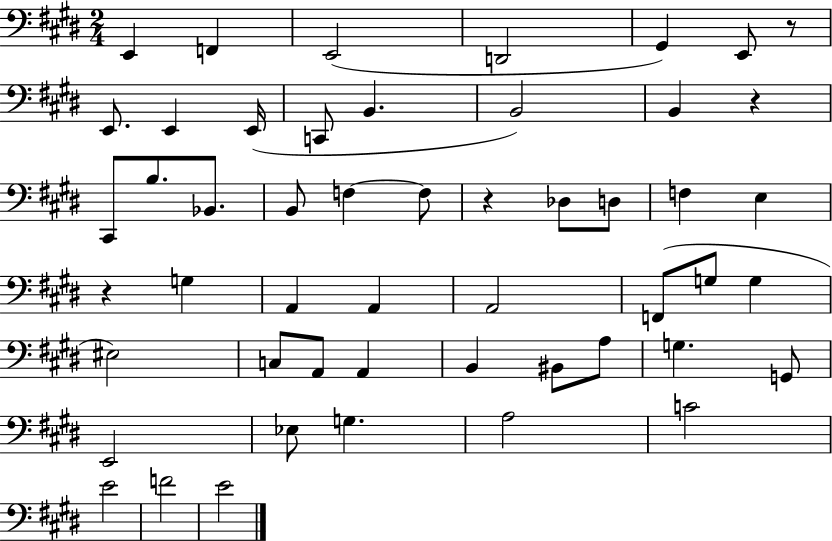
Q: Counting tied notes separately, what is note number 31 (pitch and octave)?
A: E#3